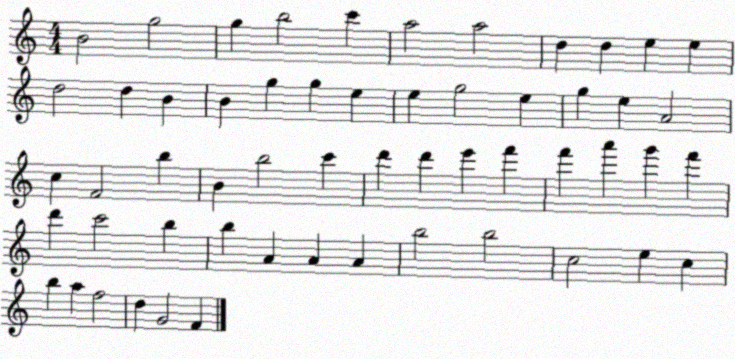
X:1
T:
M:4/4
L:1/8
K:C
B4 g4 | g2 b4 c'2 | a4 a4 | d2 d2 e2 e2 |
d4 d2 B2 | B2 g2 g2 e2 | e2 g4 e2 | g2 e2 A4 |
c2 F4 b2 | B2 b4 c'2 | d'2 d'2 e'2 f'2 | f'2 a'2 g'2 f'2 |
d'2 c'4 b2 | b2 A2 A2 A2 | b4 b4 | c4 e2 c2 |
b2 a2 f4 | d2 G4 F2 |]